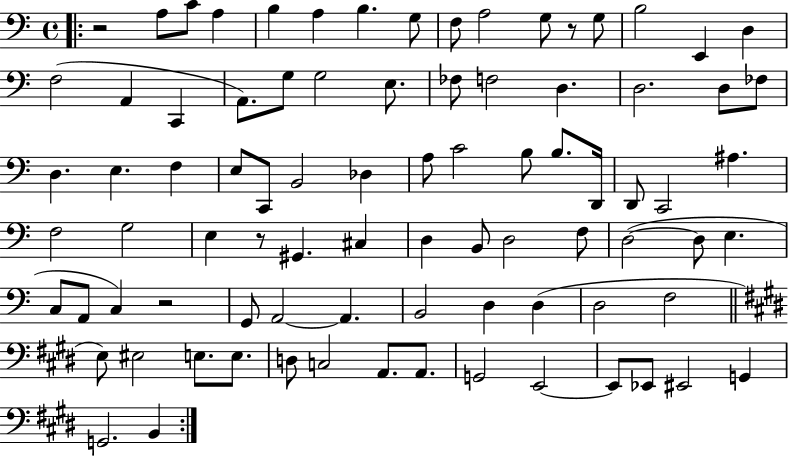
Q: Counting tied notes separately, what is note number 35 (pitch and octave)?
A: A3